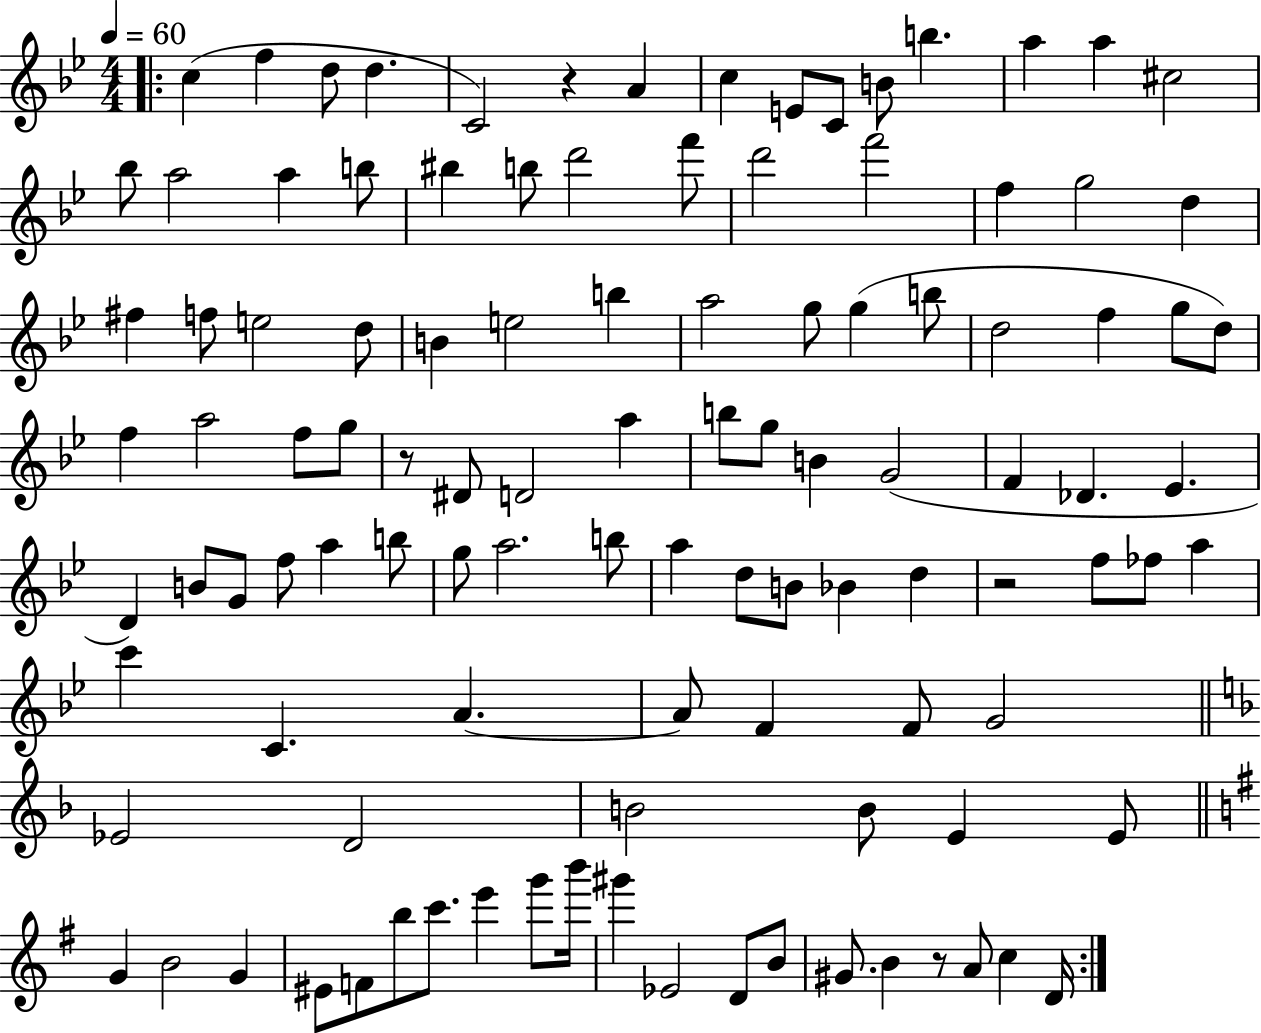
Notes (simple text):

C5/q F5/q D5/e D5/q. C4/h R/q A4/q C5/q E4/e C4/e B4/e B5/q. A5/q A5/q C#5/h Bb5/e A5/h A5/q B5/e B#5/q B5/e D6/h F6/e D6/h F6/h F5/q G5/h D5/q F#5/q F5/e E5/h D5/e B4/q E5/h B5/q A5/h G5/e G5/q B5/e D5/h F5/q G5/e D5/e F5/q A5/h F5/e G5/e R/e D#4/e D4/h A5/q B5/e G5/e B4/q G4/h F4/q Db4/q. Eb4/q. D4/q B4/e G4/e F5/e A5/q B5/e G5/e A5/h. B5/e A5/q D5/e B4/e Bb4/q D5/q R/h F5/e Fb5/e A5/q C6/q C4/q. A4/q. A4/e F4/q F4/e G4/h Eb4/h D4/h B4/h B4/e E4/q E4/e G4/q B4/h G4/q E#4/e F4/e B5/e C6/e. E6/q G6/e B6/s G#6/q Eb4/h D4/e B4/e G#4/e. B4/q R/e A4/e C5/q D4/s